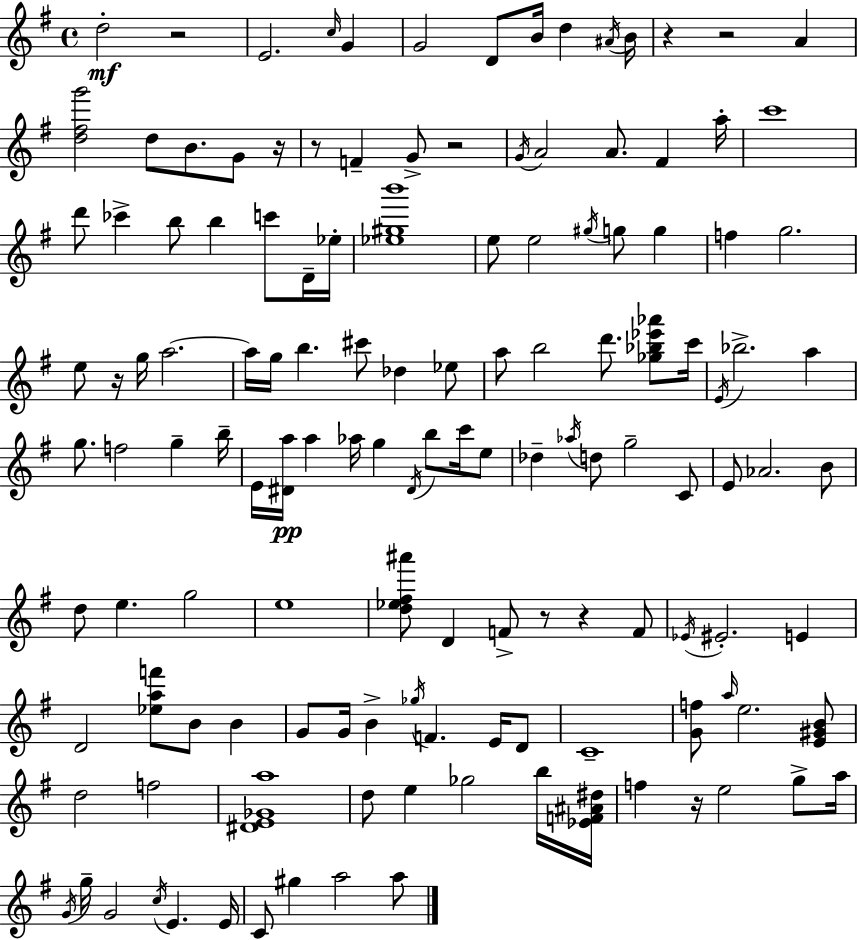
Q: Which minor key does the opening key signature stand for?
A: E minor